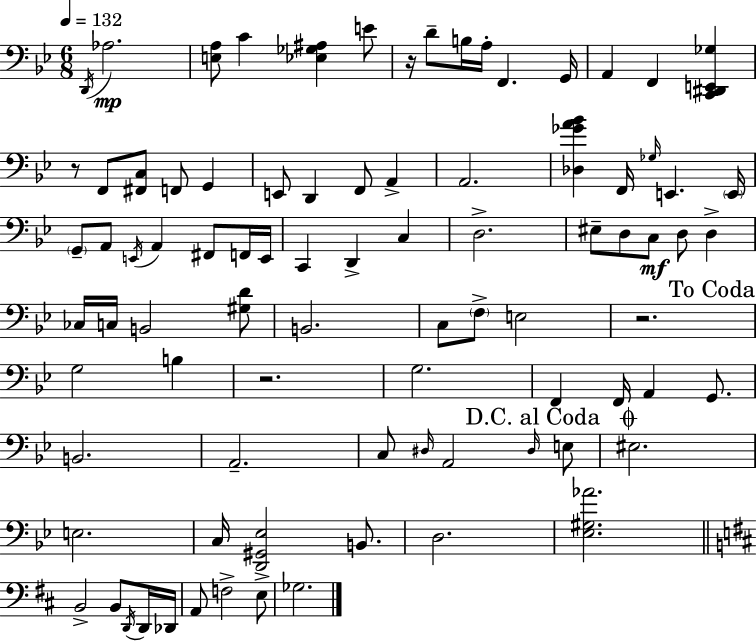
{
  \clef bass
  \numericTimeSignature
  \time 6/8
  \key bes \major
  \tempo 4 = 132
  \acciaccatura { d,16 }\mp aes2. | <e a>8 c'4 <ees ges ais>4 e'8 | r16 d'8-- b16 a16-. f,4. g,16 | a,4 f,4 <c, dis, e, ges>4 | \break r8 f,8 <fis, c>8 f,8 g,4 | e,8 d,4 f,8 a,4-> | a,2. | <des ges' a' bes'>4 f,16 \grace { ges16 } e,4. \parenthesize e,16 | \break \parenthesize g,8-- a,8 \acciaccatura { e,16 } a,4 fis,8 f,16 e,16 | c,4 d,4-> c4 | d2.-> | eis8-- d8 c8\mf d8 d4-> | \break ces16 c16 b,2 <gis d'>8 | b,2. | c8 \parenthesize f8-> e2 | r2. | \break \once \override Score.RehearsalMark.break-visibility = #begin-of-line-invisible \once \override Score.RehearsalMark.self-alignment-X = #RIGHT \mark "To Coda" g2 b4 | r2. | g2. | f,4 f,16 a,4 g,8. | \break b,2. | a,2.-- | c8 \grace { dis16 } a,2 \grace { dis16 } e8 | \once \override Score.RehearsalMark.break-visibility = #begin-of-line-invisible \once \override Score.RehearsalMark.self-alignment-X = #RIGHT \mark "D.C. al Coda" <>^\markup { \musicglyph "scripts.coda" } eis2. | \break e2. | c16 <d, gis, ees>2 b,8. | d2. | <ees gis aes'>2. | \break \bar "||" \break \key d \major b,2-> b,8 \acciaccatura { d,16 } d,16 des,16 | a,8 f2-> e8-> | ges2. | \bar "|."
}